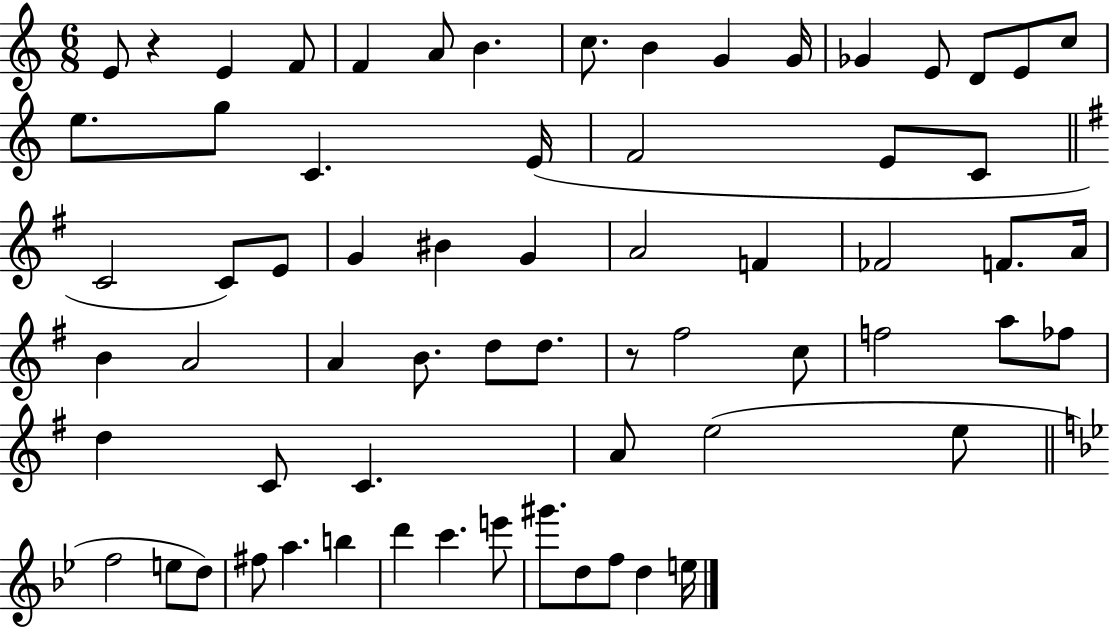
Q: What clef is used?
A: treble